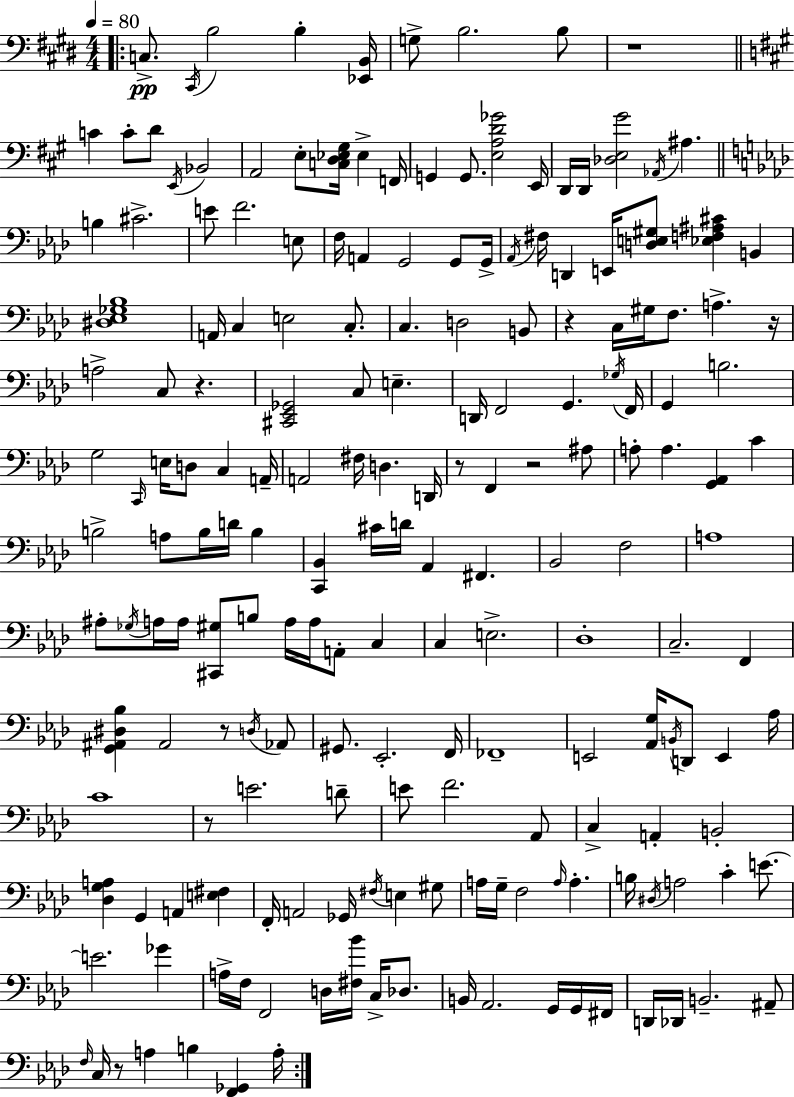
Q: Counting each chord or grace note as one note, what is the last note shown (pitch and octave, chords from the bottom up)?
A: A3